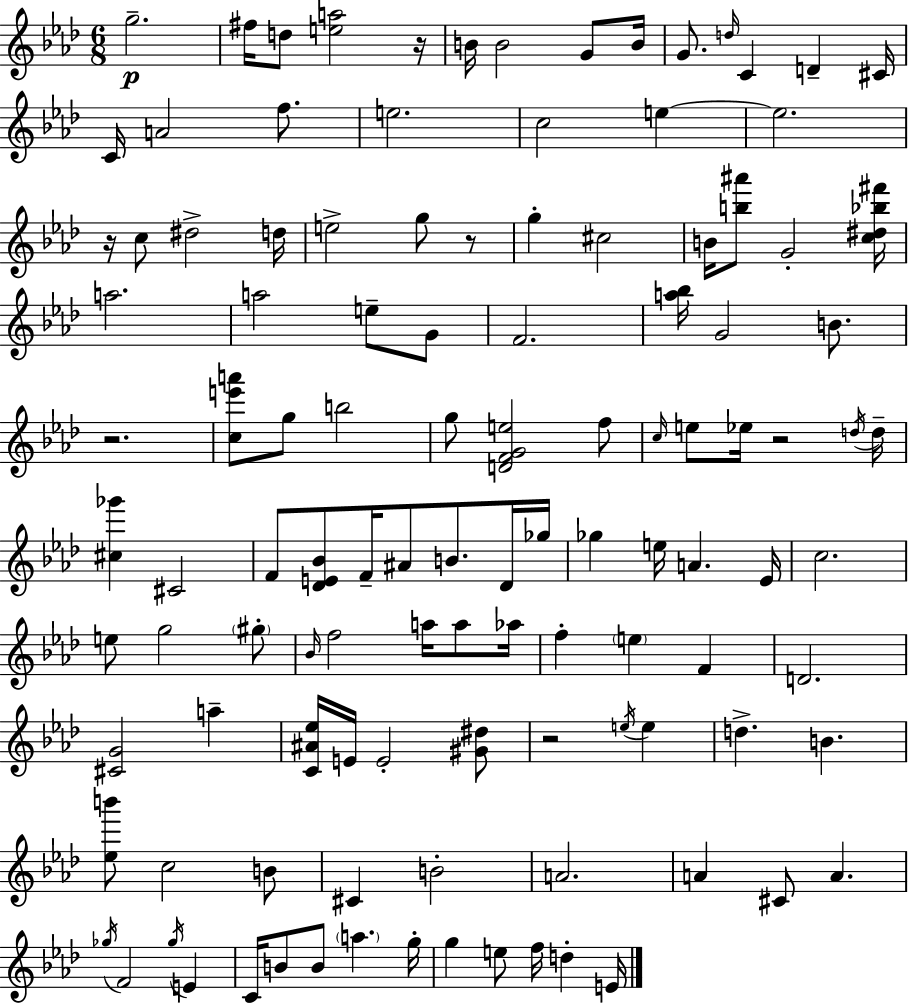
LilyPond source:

{
  \clef treble
  \numericTimeSignature
  \time 6/8
  \key aes \major
  g''2.--\p | fis''16 d''8 <e'' a''>2 r16 | b'16 b'2 g'8 b'16 | g'8. \grace { d''16 } c'4 d'4-- cis'16 | \break c'16 a'2 f''8. | e''2. | c''2 e''4~ | e''2. | \break r16 c''8 dis''2-> d''16 | e''2-> g''8 r8 | g''4-. cis''2 | b'16 <b'' ais'''>8 g'2-. <c'' dis'' bes'' fis'''>16 | \break a''2. | a''2 e''8-- g'8 | f'2. | <a'' bes''>16 g'2 b'8. | \break r2. | <c'' e''' a'''>8 g''8 b''2 | g''8 <d' f' g' e''>2 f''8 | \grace { c''16 } e''8 ees''16 r2 \acciaccatura { d''16 } d''16-- | \break <cis'' ges'''>4 cis'2 | f'8 <des' e' bes'>8 f'16-- ais'8 b'8. des'16 ges''16 | ges''4 e''16 a'4. ees'16 | c''2. | \break e''8 g''2 \parenthesize gis''8-. | \grace { bes'16 } f''2 a''16 a''8 aes''16 | f''4-. \parenthesize e''4 f'4 | d'2. | \break <cis' g'>2 a''4-- | <c' ais' ees''>16 e'16 e'2-. <gis' dis''>8 | r2 \acciaccatura { e''16 } e''4 | d''4.-> b'4. | \break <ees'' b'''>8 c''2 b'8 | cis'4 b'2-. | a'2. | a'4 cis'8 a'4. | \break \acciaccatura { ges''16 } f'2 \acciaccatura { ges''16 } e'4 | c'16 b'8 b'8 \parenthesize a''4. g''16-. | g''4 e''8 f''16 d''4-. e'16 | \bar "|."
}